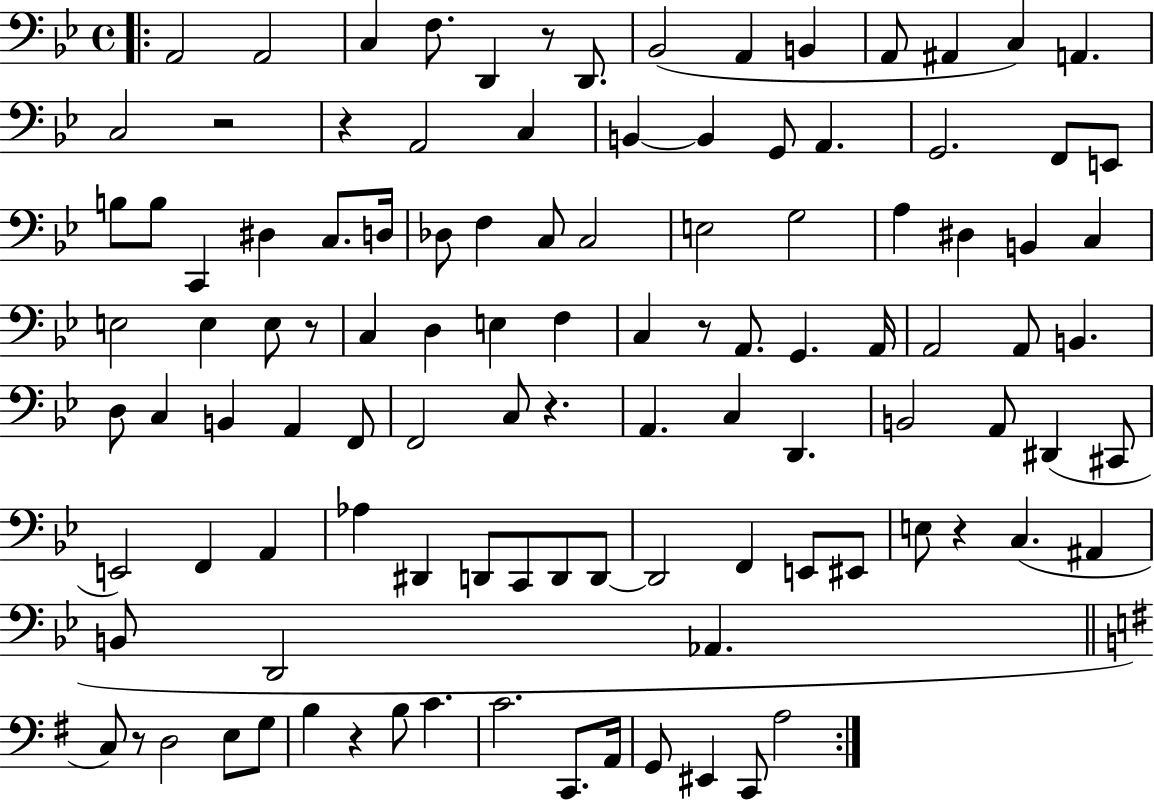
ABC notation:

X:1
T:
M:C
L:1/8
K:Bb clef=bass
|: A,,4 A,,4 | C,2 F,3/2 D,,2 z D,,3/2 | (B,,4 A,,2 =B,,2 | A,, ^A,,2 C,2) =A,,3 |
C,4 z4 | z2 A,,4 C,2 | =B,,2- =B,,2 G,, A,,3 | G,,6 F,, =E,, |
=B, =B, C,,2 ^D,2 C,3/2 =D,/2 | _D, F,2 C, C,4 | =E,4 G,4 | A,2 ^D,2 =B,,2 C,2 |
=E,4 =E,2 =E, z | C,2 D,2 =E,2 F,2 | C,2 z A,,3/2 G,,3 A,,/2 | A,,4 A,, =B,,3 |
D, C,2 =B,,2 A,,2 F,, | F,,4 C, z3 | A,,3 C,2 D,,3 | =B,,4 A,, (^D,,2 ^C,, |
=E,,4) F,,2 A,,2 | _A,2 ^D,,2 =D,, C,, =D,, =D,,- | D,,4 F,,2 =E,, ^E,, | =E, z2 (C,3 ^A,,2 |
=B,, D,,4 _A,,3 ||
K:G clef=bass
C,) z D,4 E, G, | B,2 z2 B, C3 | C6 C,,3/2 A,,/2 | G,, ^E,,2 C,, A,4 :|